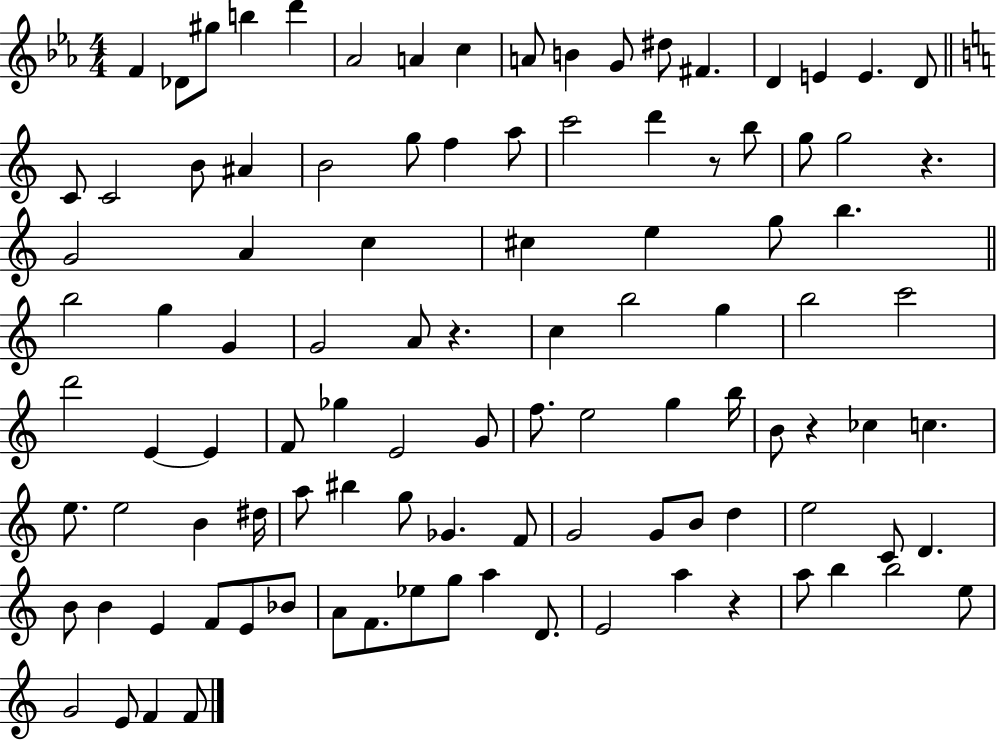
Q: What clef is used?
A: treble